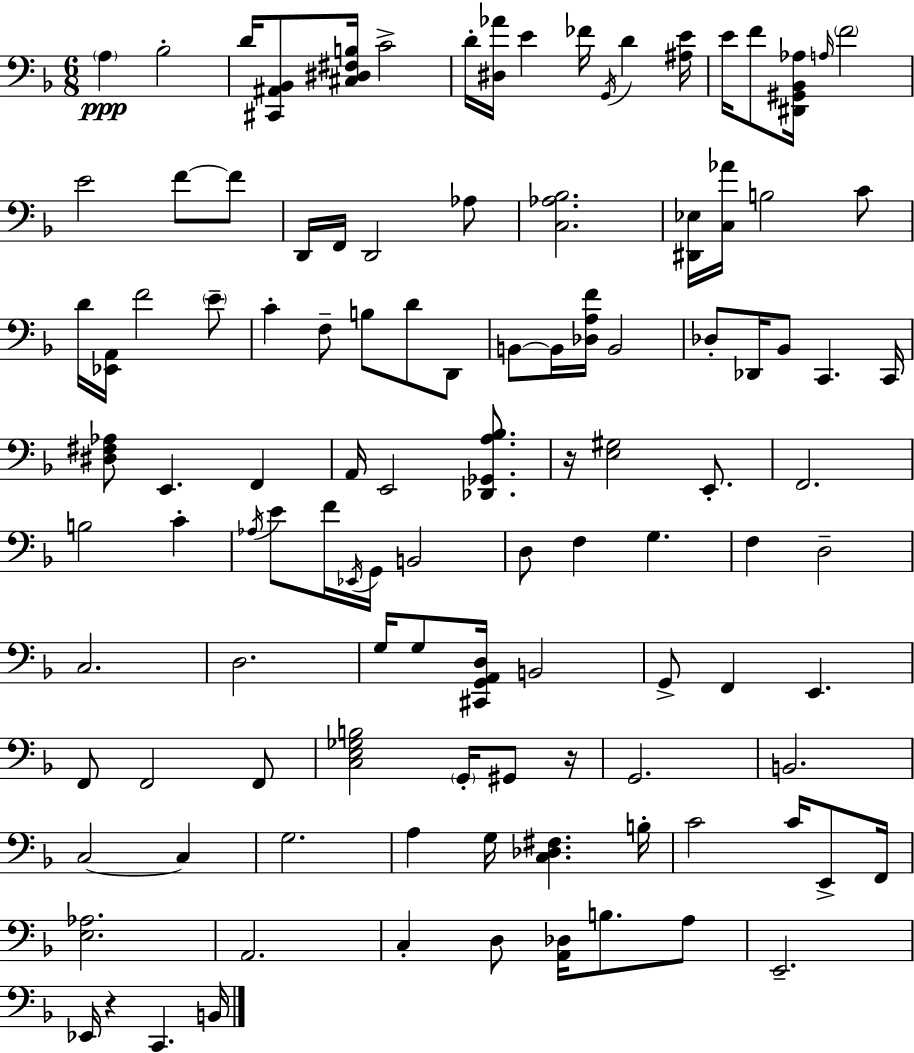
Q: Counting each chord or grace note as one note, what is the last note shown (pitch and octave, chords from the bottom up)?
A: B2